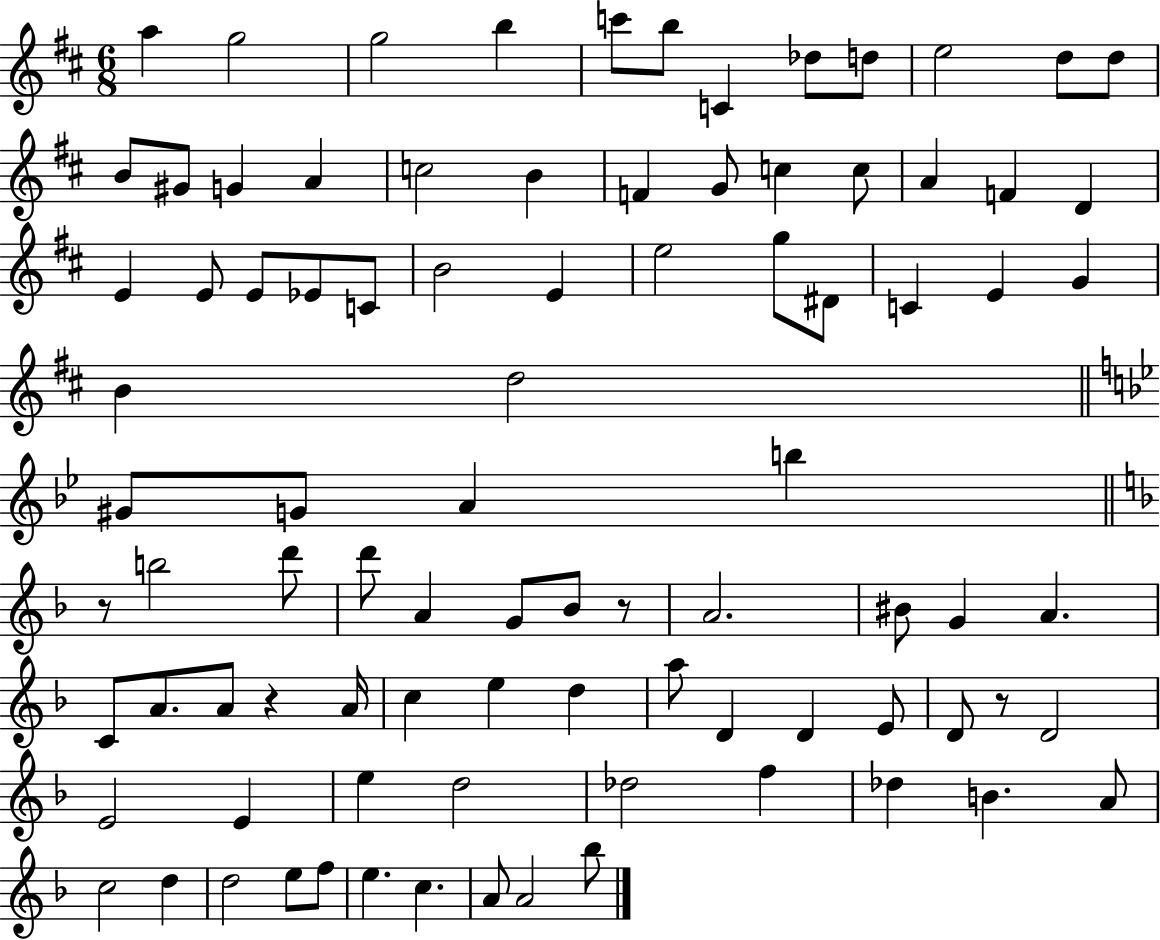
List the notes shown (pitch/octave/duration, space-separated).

A5/q G5/h G5/h B5/q C6/e B5/e C4/q Db5/e D5/e E5/h D5/e D5/e B4/e G#4/e G4/q A4/q C5/h B4/q F4/q G4/e C5/q C5/e A4/q F4/q D4/q E4/q E4/e E4/e Eb4/e C4/e B4/h E4/q E5/h G5/e D#4/e C4/q E4/q G4/q B4/q D5/h G#4/e G4/e A4/q B5/q R/e B5/h D6/e D6/e A4/q G4/e Bb4/e R/e A4/h. B#4/e G4/q A4/q. C4/e A4/e. A4/e R/q A4/s C5/q E5/q D5/q A5/e D4/q D4/q E4/e D4/e R/e D4/h E4/h E4/q E5/q D5/h Db5/h F5/q Db5/q B4/q. A4/e C5/h D5/q D5/h E5/e F5/e E5/q. C5/q. A4/e A4/h Bb5/e